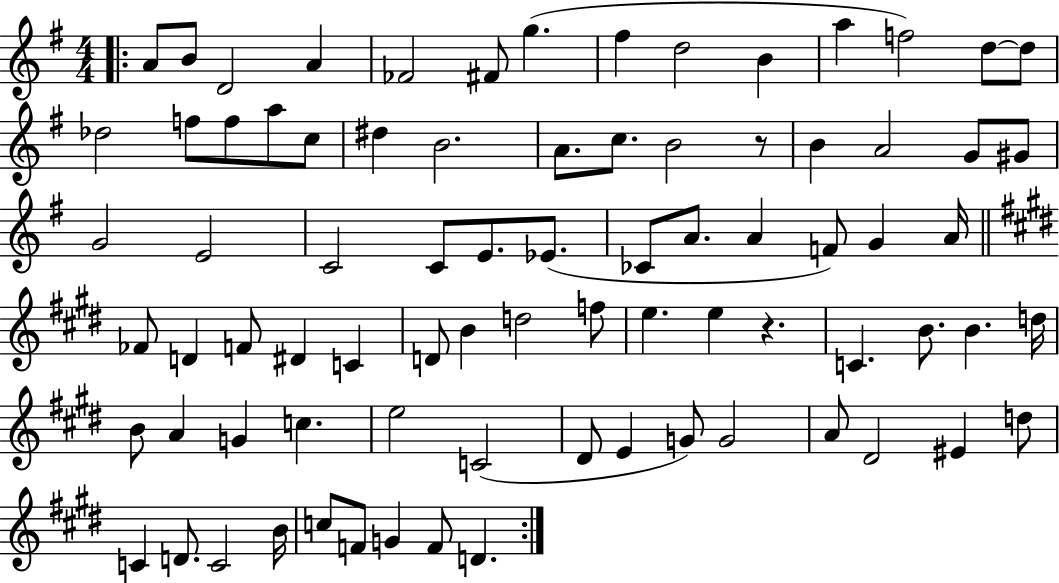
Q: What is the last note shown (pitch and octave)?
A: D4